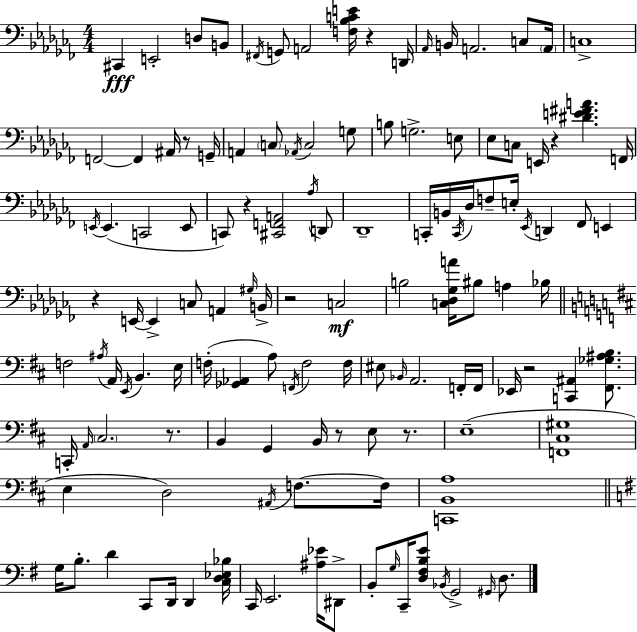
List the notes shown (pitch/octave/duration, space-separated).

C#2/q E2/h D3/e B2/e {F#2/s} G2/e A2/h [F3,Bb3,C4,E4]/s R/q D2/s {Ab2/s} B2/s A2/h. C3/e A2/s C3/w F2/h F2/q A#2/s R/e G2/s A2/q C3/e {Ab2/s} C3/h G3/e B3/e G3/h. E3/e Eb3/e C3/e E2/s R/q [D#4,E4,F#4,A4]/q. F2/s {E2/s} E2/q. C2/h E2/e C2/e R/q [C#2,F2,A2]/h {Ab3/s} D2/e Db2/w C2/s B2/s {C2/s} Db3/s F3/e E3/s {Eb2/s} D2/q Fb2/e E2/q R/q E2/s E2/q C3/e A2/q {G#3/s} B2/s R/h C3/h B3/h [C3,Db3,Gb3,A4]/s B#3/e A3/q Bb3/s F3/h {A#3/s} A2/s {E2/s} B2/q. E3/s F3/s [Gb2,Ab2]/q A3/e {F2/s} F3/h F3/s E#3/e {Bb2/s} A2/h. F2/s F2/s Eb2/s R/h [C2,A#2]/q [F#2,Gb3,A#3,B3]/e. C2/s {A2/s} C#3/h. R/e. B2/q G2/q B2/s R/e E3/e R/e. E3/w [F2,C#3,G#3]/w E3/q D3/h {A#2/s} F3/e. F3/s [C2,B2,A3]/w G3/s B3/e. D4/q C2/e D2/s D2/q [C3,D3,Eb3,Bb3]/s C2/s E2/h. [A#3,Eb4]/s D#2/e B2/e {G3/s} C2/s [D3,F#3,B3,E4]/e {Bb2/s} G2/h {G#2/s} D3/e.